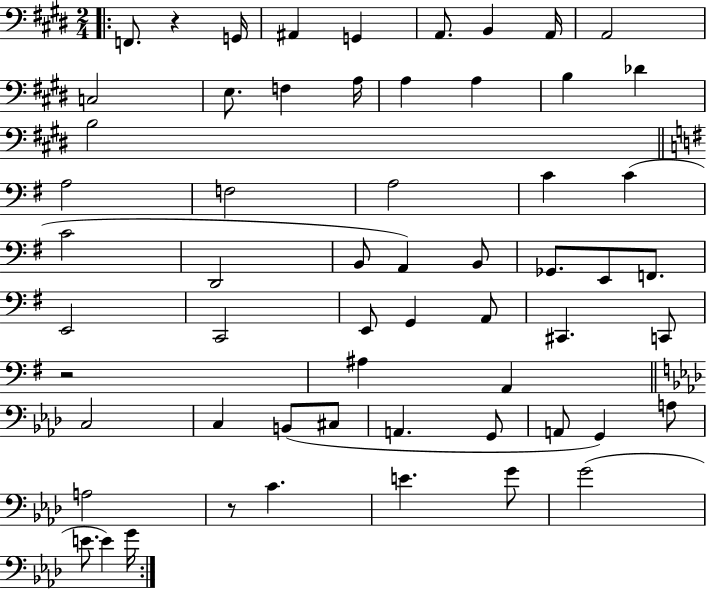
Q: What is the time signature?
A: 2/4